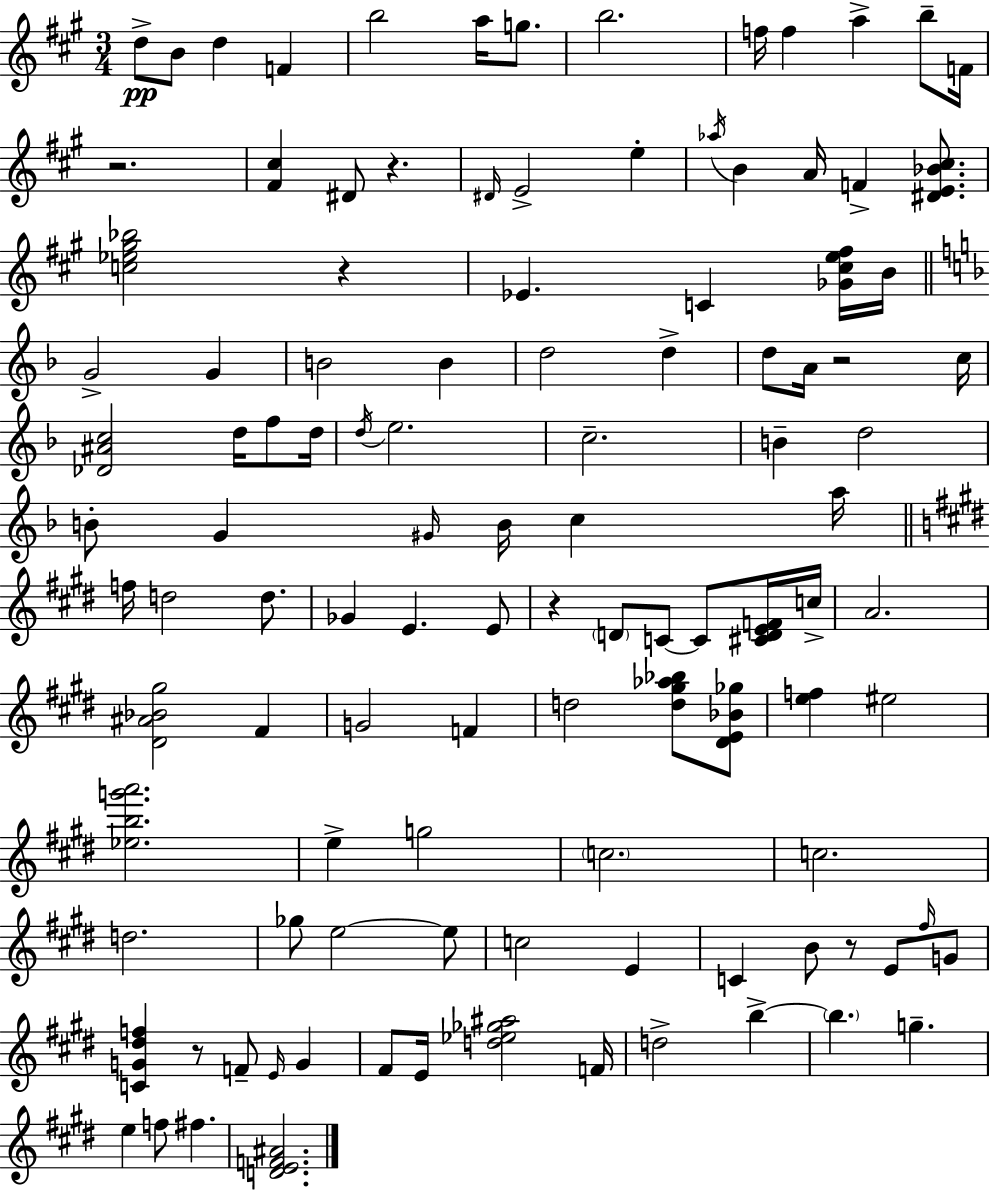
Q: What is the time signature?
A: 3/4